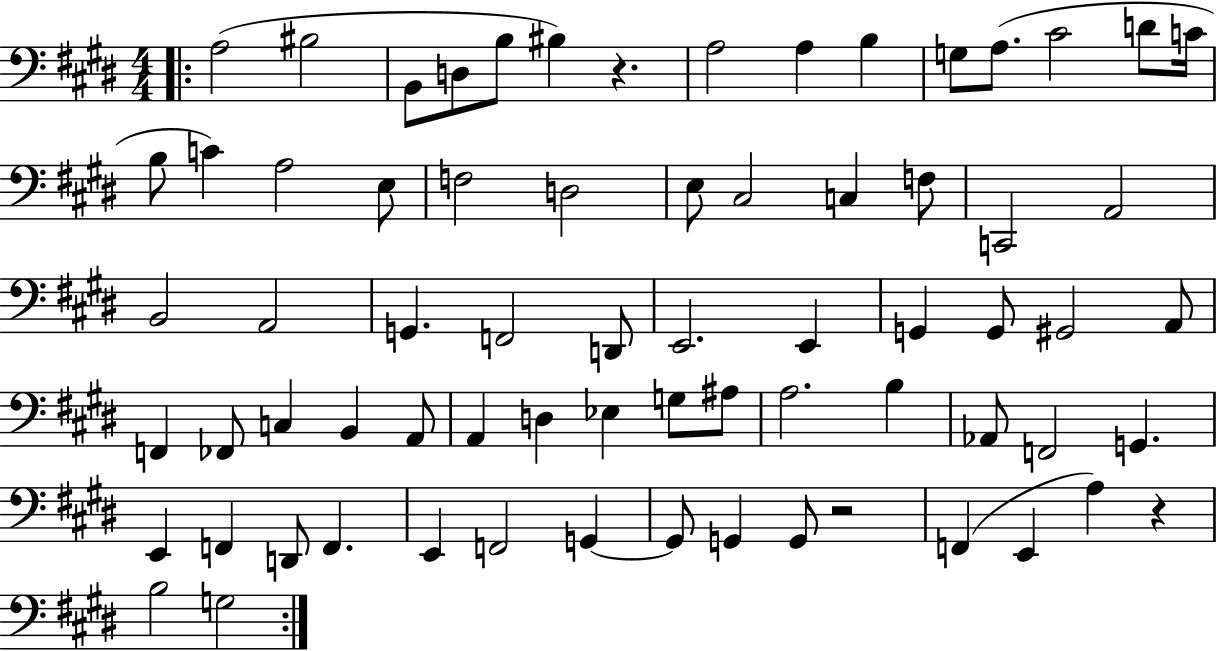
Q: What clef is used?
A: bass